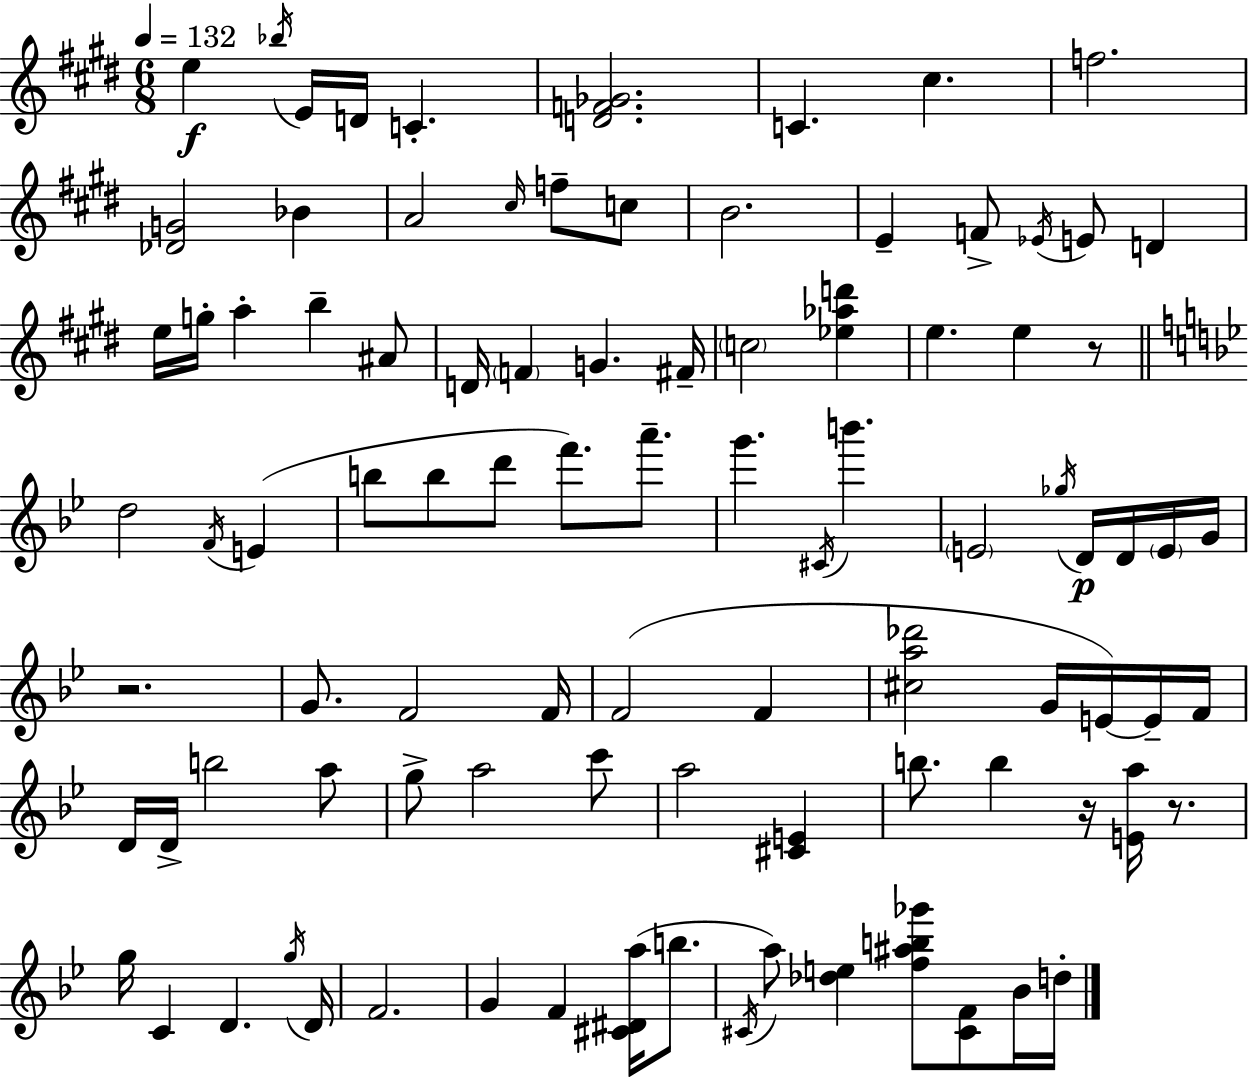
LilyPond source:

{
  \clef treble
  \numericTimeSignature
  \time 6/8
  \key e \major
  \tempo 4 = 132
  e''4\f \acciaccatura { bes''16 } e'16 d'16 c'4.-. | <d' f' ges'>2. | c'4. cis''4. | f''2. | \break <des' g'>2 bes'4 | a'2 \grace { cis''16 } f''8-- c''8 | b'2. | e'4-- f'8-> \acciaccatura { ees'16 } e'8 d'4 | \break e''16 g''16-. a''4-. b''4-- ais'8 | d'16 \parenthesize f'4 g'4. fis'16-- | \parenthesize c''2 <ees'' aes'' d'''>4 | e''4. e''4 r8 | \break \bar "||" \break \key g \minor d''2 \acciaccatura { f'16 } e'4( | b''8 b''8 d'''8 f'''8.) a'''8.-- | g'''4. \acciaccatura { cis'16 } b'''4. | \parenthesize e'2 \acciaccatura { ges''16 }\p d'16 d'16 \parenthesize e'16 g'16 | \break r2. | g'8. f'2 f'16 | f'2( f'4 | <cis'' a'' des'''>2 g'16 e'16~) e'16-- f'16 | \break d'16 d'16-> b''2 a''8 | g''8-> a''2 c'''8 | a''2 <cis' e'>4 | b''8. b''4 r16 <e' a''>16 r8. | \break g''16 c'4 d'4. \acciaccatura { g''16 } d'16 | f'2. | g'4 f'4 <cis' dis' a''>16( b''8. | \acciaccatura { cis'16 }) a''8 <des'' e''>4 <f'' ais'' b'' ges'''>8 <cis' f'>8 bes'16 d''16-. | \break \bar "|."
}